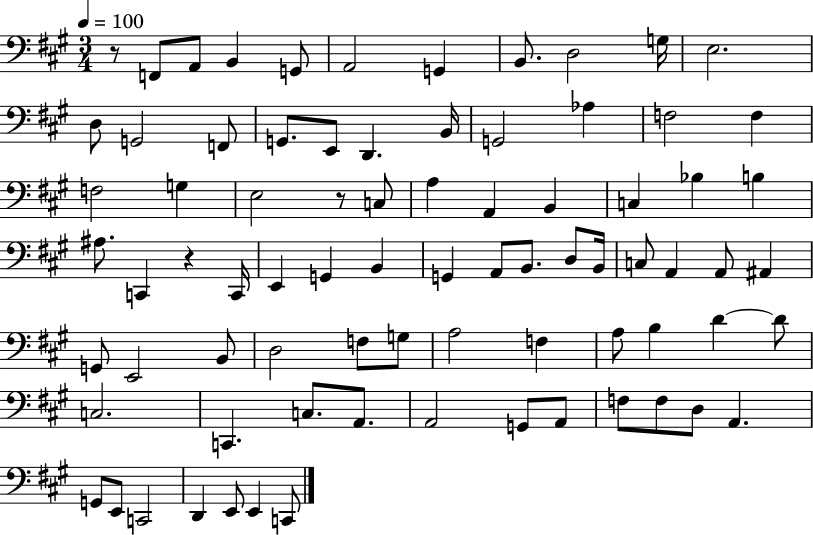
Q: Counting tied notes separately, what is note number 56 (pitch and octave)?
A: B3